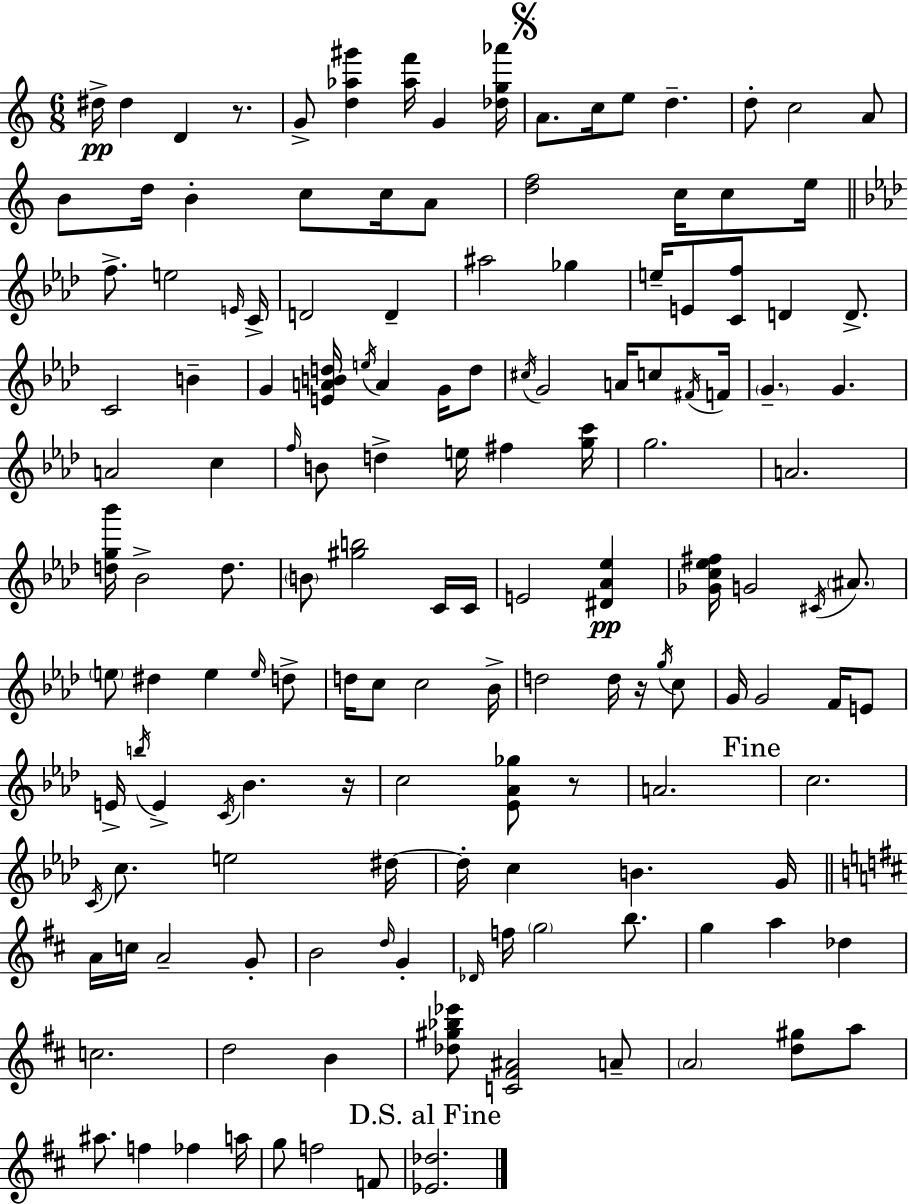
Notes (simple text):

D#5/s D#5/q D4/q R/e. G4/e [D5,Ab5,G#6]/q [Ab5,F6]/s G4/q [Db5,G5,Ab6]/s A4/e. C5/s E5/e D5/q. D5/e C5/h A4/e B4/e D5/s B4/q C5/e C5/s A4/e [D5,F5]/h C5/s C5/e E5/s F5/e. E5/h {E4/s} C4/s D4/h D4/q A#5/h Gb5/q E5/s E4/e [C4,F5]/e D4/q D4/e. C4/h B4/q G4/q [E4,A4,B4,D5]/s {E5/s} A4/q G4/s D5/e {C#5/s} G4/h A4/s C5/e {F#4/s} F4/s G4/q. G4/q. A4/h C5/q {F5/s} B4/e D5/q E5/s F#5/q [G5,C6]/s G5/h. A4/h. [D5,G5,Bb6]/s Bb4/h D5/e. B4/e [G#5,B5]/h C4/s C4/s E4/h [D#4,Ab4,Eb5]/q [Gb4,C5,Eb5,F#5]/s G4/h {C#4/s} A#4/e. E5/e D#5/q E5/q {E5/s} D5/e D5/s C5/e C5/h Bb4/s D5/h D5/s R/s {G5/s} C5/e G4/s G4/h F4/s E4/e E4/s {B5/s} E4/q {C4/s} Bb4/q. R/s C5/h [Eb4,Ab4,Gb5]/e R/e A4/h. C5/h. {C4/s} C5/e. E5/h D#5/s D#5/s C5/q B4/q. G4/s A4/s C5/s A4/h G4/e B4/h {D5/s} G4/q {Db4/s} F5/s G5/h B5/e. G5/q A5/q Db5/q C5/h. D5/h B4/q [Db5,G#5,Bb5,Eb6]/e [C4,F#4,A#4]/h A4/e A4/h [D5,G#5]/e A5/e A#5/e. F5/q Fb5/q A5/s G5/e F5/h F4/e [Eb4,Db5]/h.